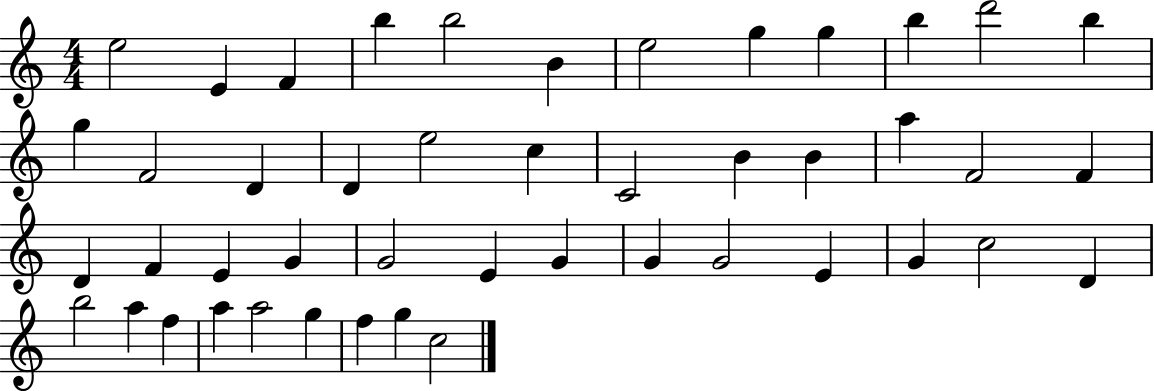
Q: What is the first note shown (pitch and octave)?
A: E5